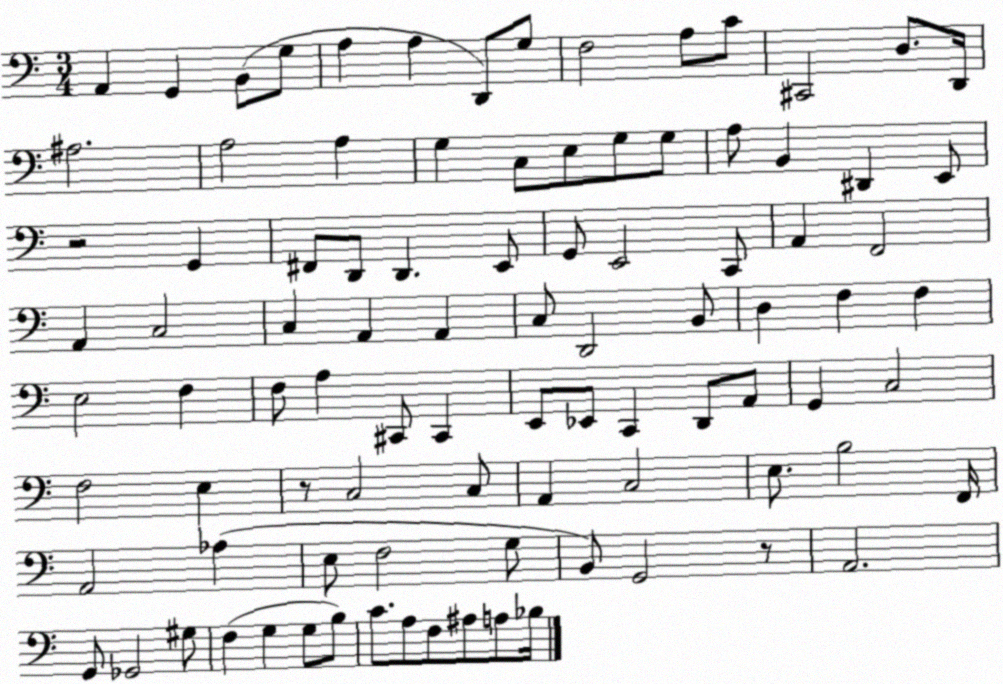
X:1
T:
M:3/4
L:1/8
K:C clef=bass
A,,2 G,,2 (B,, G, | A,2 A,2 D,,) G, | F,4 A, C | ^C,,4 D,3/2 D,,/2 |
^A,6 | A,4 A,2 | G,2 C, E, G, G, | A, B,,2 ^D,,2 E,, |
z4 G,,2 | ^F,, D,, D,,3 E,, | G,, E,,4 C,, | A,,2 F,,4 |
A,,2 C,4 | C,2 A,,2 A,,2 | C, D,,4 B,, | D,2 F,2 F,2 |
E,4 F,2 | F, A,2 ^C,, ^C,,2 | E,, _E,, C,,2 D,, A,, | G,,2 C,4 |
F,4 E,2 | z C,4 C, | A,,2 C,4 | E,3/2 B,4 F,,/2 |
A,,4 (_A,2 | E, F,4 G, | B,,) G,,4 z | A,,6 |
G,, _G,,4 ^G, | (F,2 G,2 G, B,) | C3/2 A, F, ^A, =A, _B,/2 |]